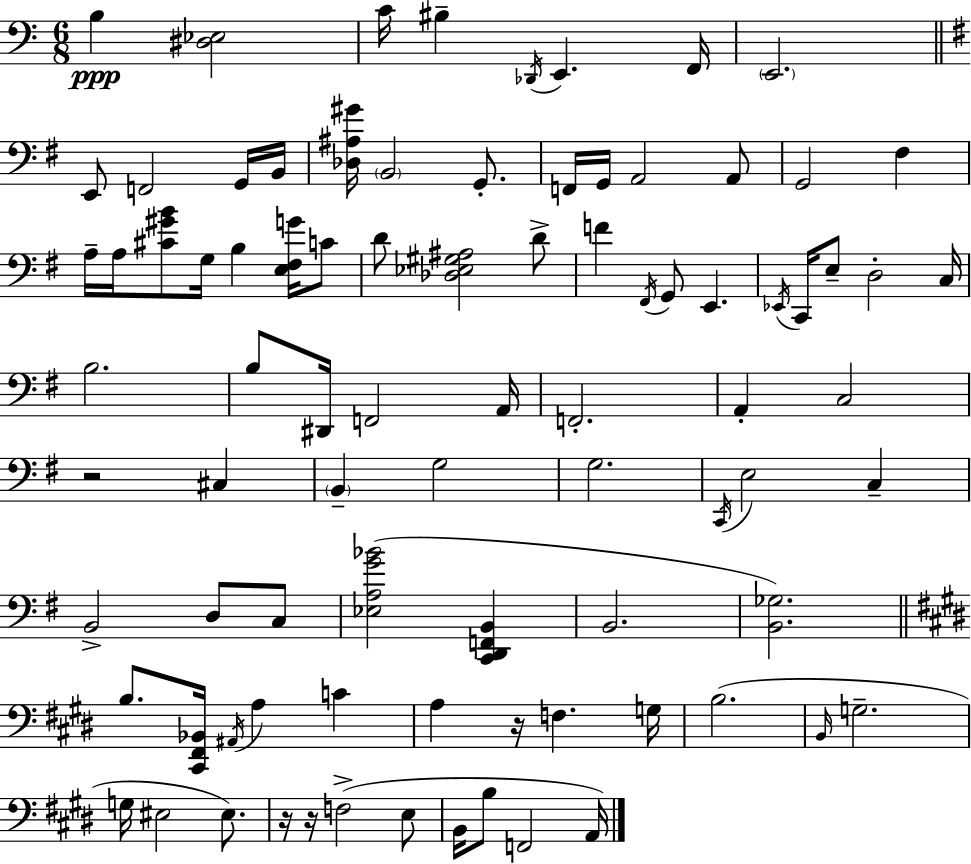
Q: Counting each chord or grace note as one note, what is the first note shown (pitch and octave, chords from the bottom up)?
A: B3